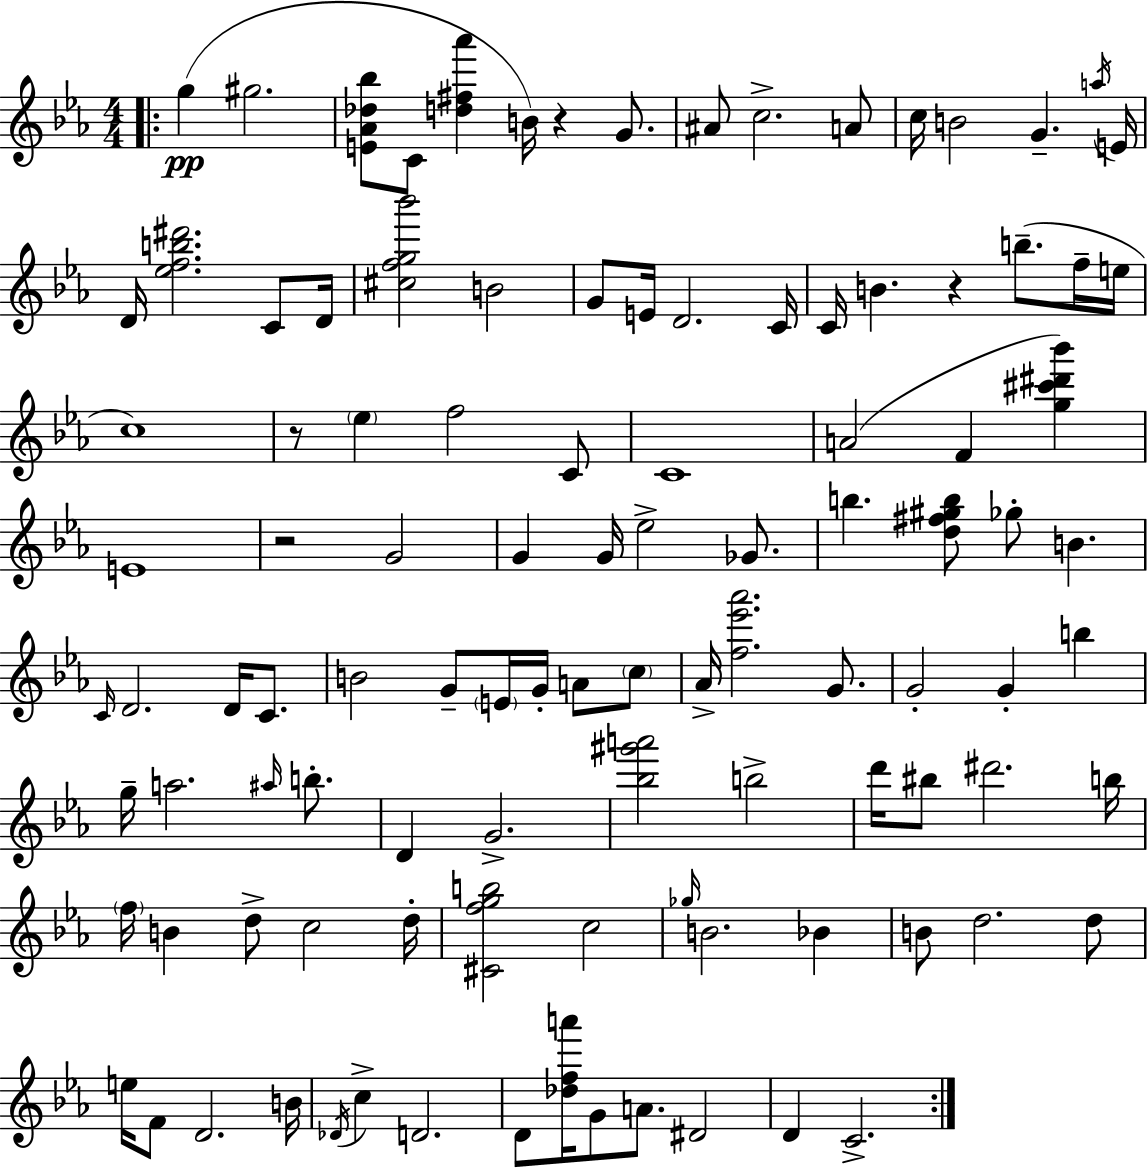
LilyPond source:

{
  \clef treble
  \numericTimeSignature
  \time 4/4
  \key ees \major
  \repeat volta 2 { \bar ".|:" g''4(\pp gis''2. | <e' aes' des'' bes''>8 c'8 <d'' fis'' aes'''>4 b'16) r4 g'8. | ais'8 c''2.-> a'8 | c''16 b'2 g'4.-- \acciaccatura { a''16 } e'16 | \break d'16 <ees'' f'' b'' dis'''>2. c'8 d'16 | <cis'' f'' g'' bes'''>2 b'2 | g'8 e'16 d'2. c'16 | c'16 b'4. r4 b''8.--( f''16-- e''16 | \break c''1) | r8 \parenthesize ees''4 f''2 c'8 | c'1 | a'2( f'4 <g'' cis''' dis''' bes'''>4) | \break e'1 | r2 g'2 | g'4 g'16 ees''2-> ges'8. | b''4. <d'' fis'' gis'' b''>8 ges''8-. b'4. | \break \grace { c'16 } d'2. d'16 c'8. | b'2 g'8-- \parenthesize e'16 g'16-. a'8 \parenthesize c''8 | aes'16-> <f'' ees''' aes'''>2. g'8. | g'2-. g'4-. b''4 | \break g''16-- a''2. \grace { ais''16 } b''8.-. | d'4 g'2.-> | <bes'' gis''' a'''>2 b''2-> | d'''16 bis''8 dis'''2. b''16 | \break \parenthesize f''16 b'4 d''8-> c''2 d''16-. | <cis' f'' g'' b''>2 c''2 | \grace { ges''16 } b'2. bes'4 | b'8 d''2. d''8 | \break e''16 f'8 d'2. b'16 | \acciaccatura { des'16 } c''4-> d'2. | d'8 <des'' f'' a'''>16 g'8 a'8. dis'2 | d'4 c'2.-> | \break }
}